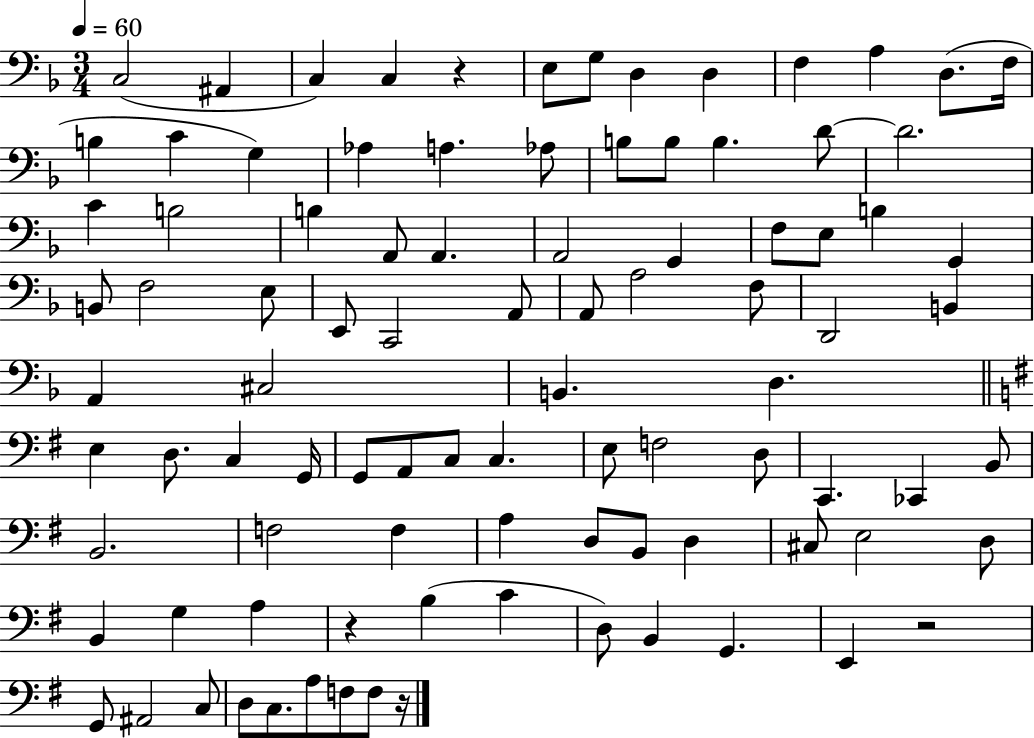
X:1
T:
M:3/4
L:1/8
Q:1/4=60
K:F clef=bass
(C,4 ^A,,2 | C,2) C,2 z2 | E, G, D,2 D,2 | F,2 A,2 (D,3/2 F,/2 |
=B,2 C2 G,2) | _A,2 =A,3 _A, | =B, =B, =B,3 D- | D6 |
C2 =B,4 | =B,2 A,, A,,3 | A,,4 G,,2 | F, E, =B,2 G,,2 |
=B,, F,4 E, | E,, C,,4 A,, | A,, A,4 F, | D,,4 =B,,2 |
A,,2 ^C,4 | =B,,3 D,3 ||
K:G clef=bass
E,2 D,3/2 C,2 G,,/2 | G,, A,, C, C,3 | E, =F,4 D, | C,,3 _C,,2 B,, |
B,,6 | =F,4 =F,2 | A,2 D, B,, D,2 | ^C, E,4 D, |
B,,2 G,2 A,2 | z2 (B,2 C2 | D,) B,,2 G,,3 | E,,2 z4 |
G,, ^A,,4 C, | D, C,3/2 A, =F, =F, z/2 |]